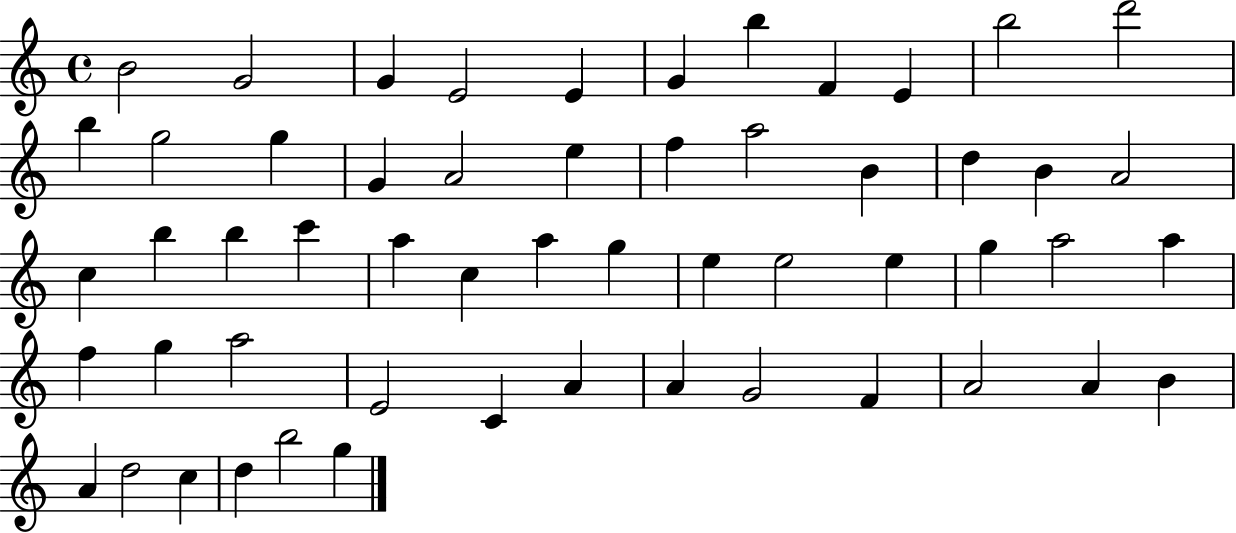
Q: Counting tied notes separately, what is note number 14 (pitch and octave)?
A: G5